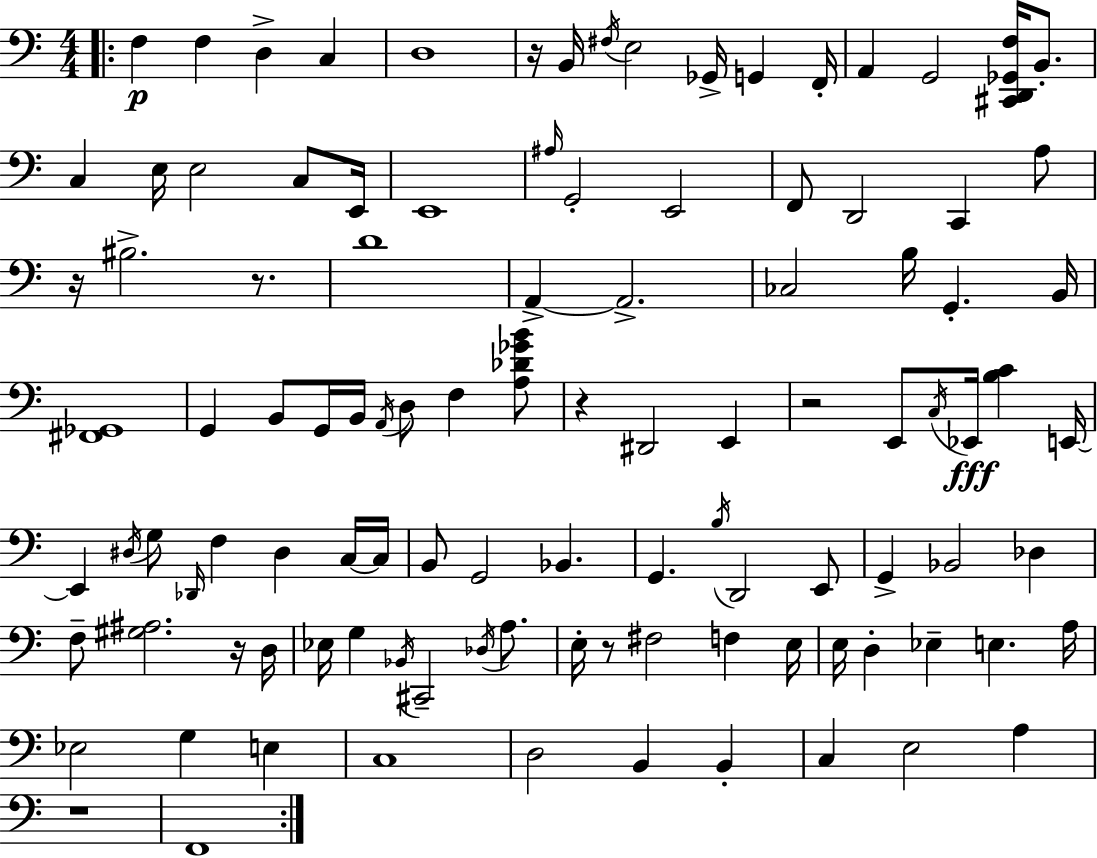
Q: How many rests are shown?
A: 8